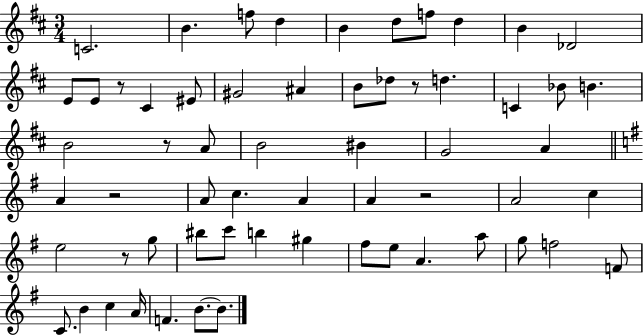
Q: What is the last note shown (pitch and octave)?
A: B4